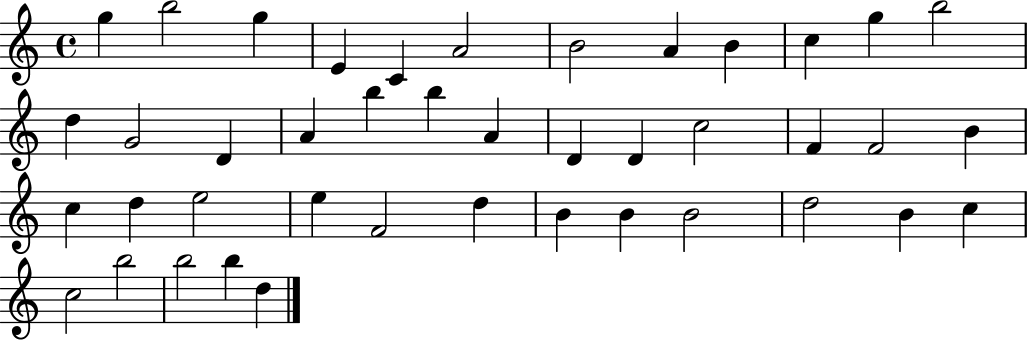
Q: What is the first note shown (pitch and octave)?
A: G5